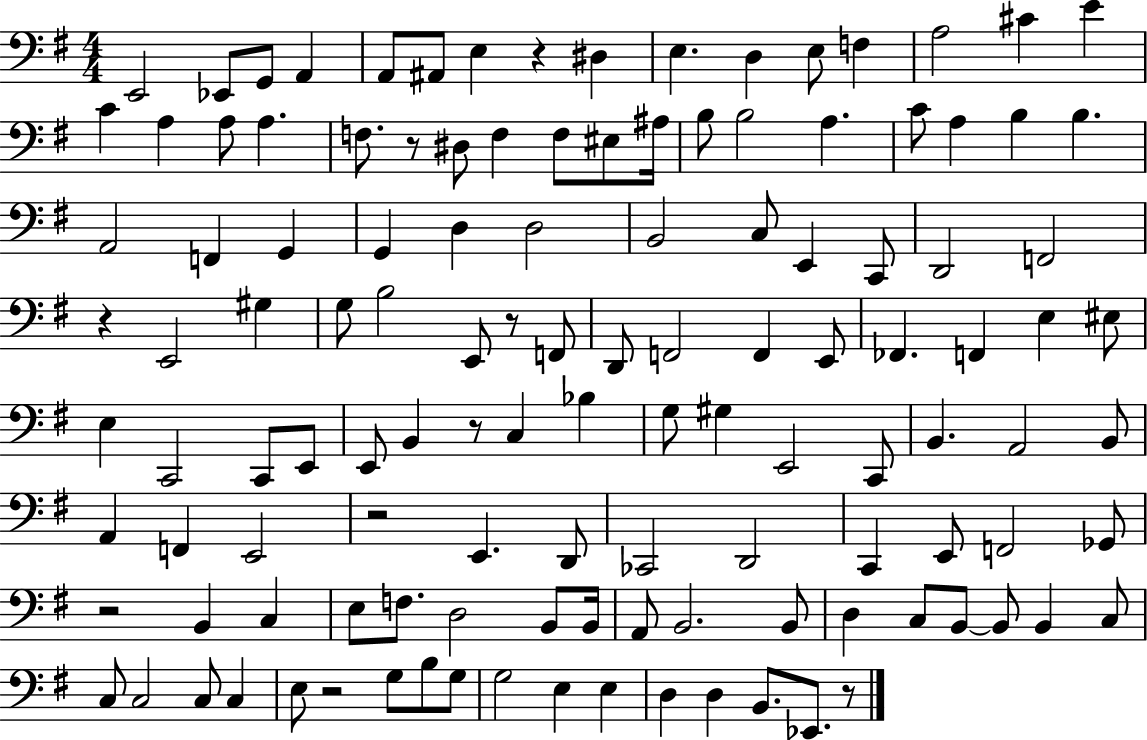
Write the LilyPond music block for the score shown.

{
  \clef bass
  \numericTimeSignature
  \time 4/4
  \key g \major
  e,2 ees,8 g,8 a,4 | a,8 ais,8 e4 r4 dis4 | e4. d4 e8 f4 | a2 cis'4 e'4 | \break c'4 a4 a8 a4. | f8. r8 dis8 f4 f8 eis8 ais16 | b8 b2 a4. | c'8 a4 b4 b4. | \break a,2 f,4 g,4 | g,4 d4 d2 | b,2 c8 e,4 c,8 | d,2 f,2 | \break r4 e,2 gis4 | g8 b2 e,8 r8 f,8 | d,8 f,2 f,4 e,8 | fes,4. f,4 e4 eis8 | \break e4 c,2 c,8 e,8 | e,8 b,4 r8 c4 bes4 | g8 gis4 e,2 c,8 | b,4. a,2 b,8 | \break a,4 f,4 e,2 | r2 e,4. d,8 | ces,2 d,2 | c,4 e,8 f,2 ges,8 | \break r2 b,4 c4 | e8 f8. d2 b,8 b,16 | a,8 b,2. b,8 | d4 c8 b,8~ b,8 b,4 c8 | \break c8 c2 c8 c4 | e8 r2 g8 b8 g8 | g2 e4 e4 | d4 d4 b,8. ees,8. r8 | \break \bar "|."
}